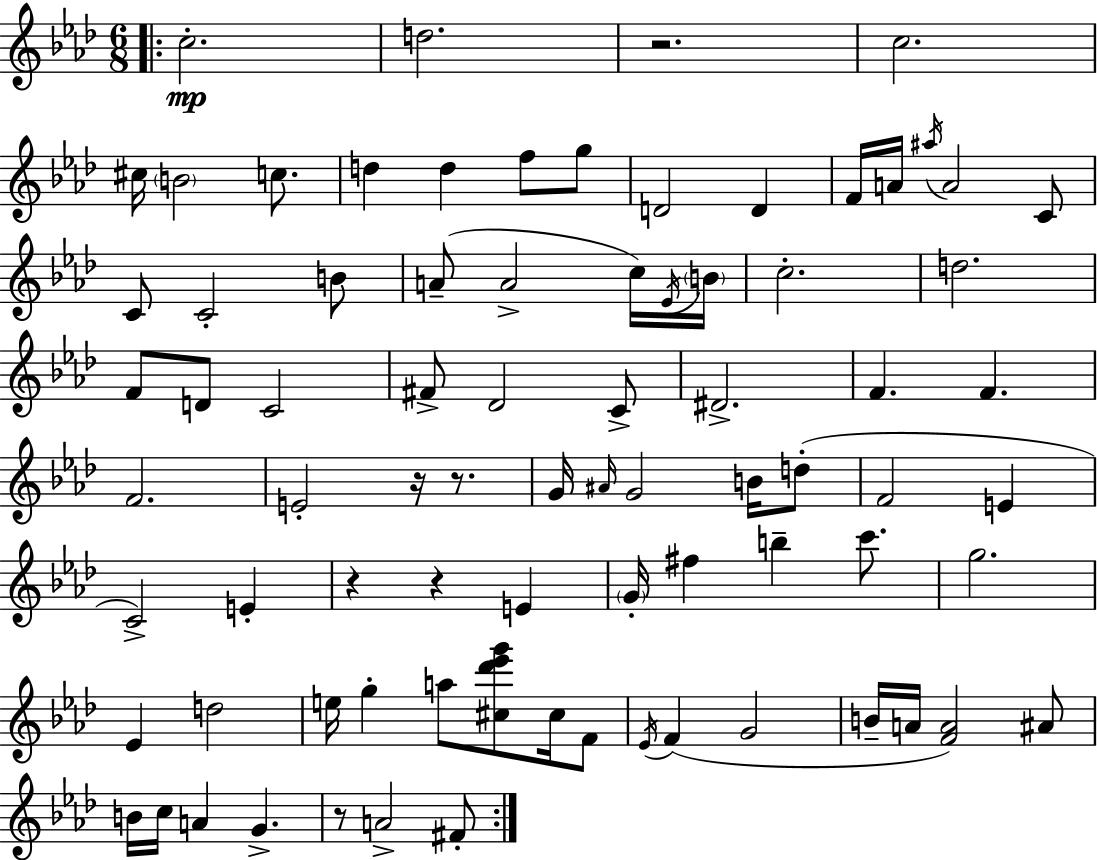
C5/h. D5/h. R/h. C5/h. C#5/s B4/h C5/e. D5/q D5/q F5/e G5/e D4/h D4/q F4/s A4/s {A#5/s} A4/h C4/e C4/e C4/h B4/e A4/e A4/h C5/s {Eb4/s} B4/s C5/h. D5/h. F4/e D4/e C4/h F#4/e Db4/h C4/e D#4/h. F4/q. F4/q. F4/h. E4/h R/s R/e. G4/s {A#4/s} G4/h B4/s D5/e F4/h E4/q C4/h E4/q R/q R/q E4/q G4/s F#5/q B5/q C6/e. G5/h. Eb4/q D5/h E5/s G5/q A5/e [C#5,Db6,Eb6,G6]/e C#5/s F4/e {Eb4/s} F4/q G4/h B4/s A4/s [F4,A4]/h A#4/e B4/s C5/s A4/q G4/q. R/e A4/h F#4/e